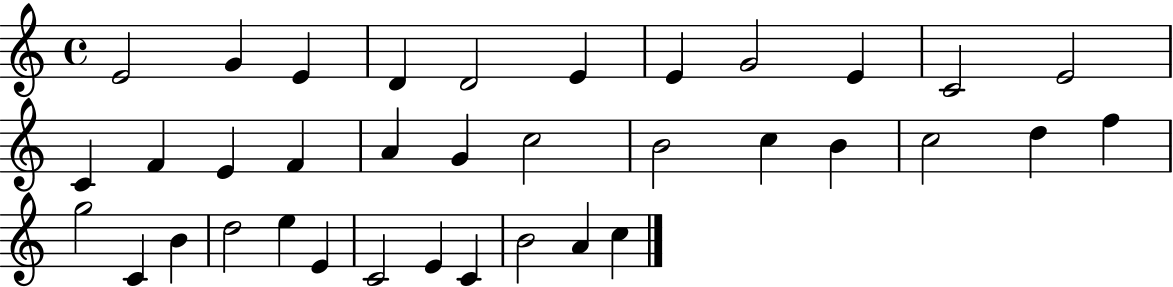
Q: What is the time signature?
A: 4/4